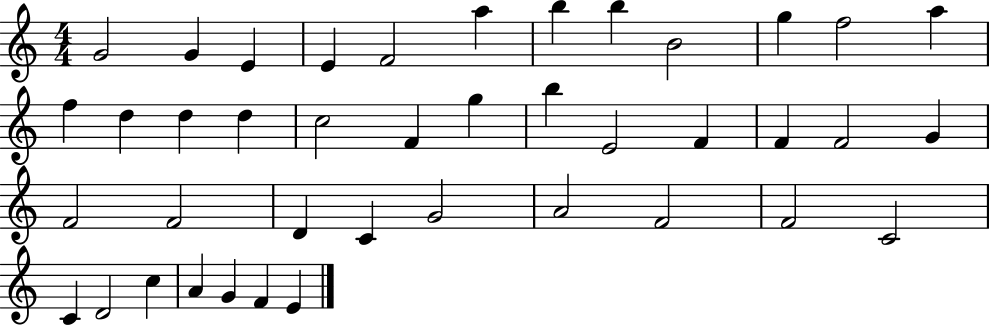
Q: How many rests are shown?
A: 0